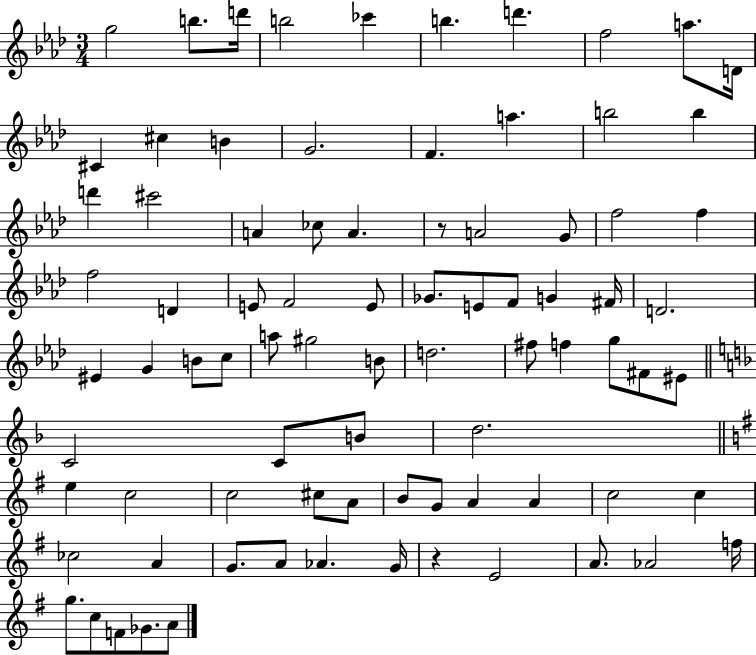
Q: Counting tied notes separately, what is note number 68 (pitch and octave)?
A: A4